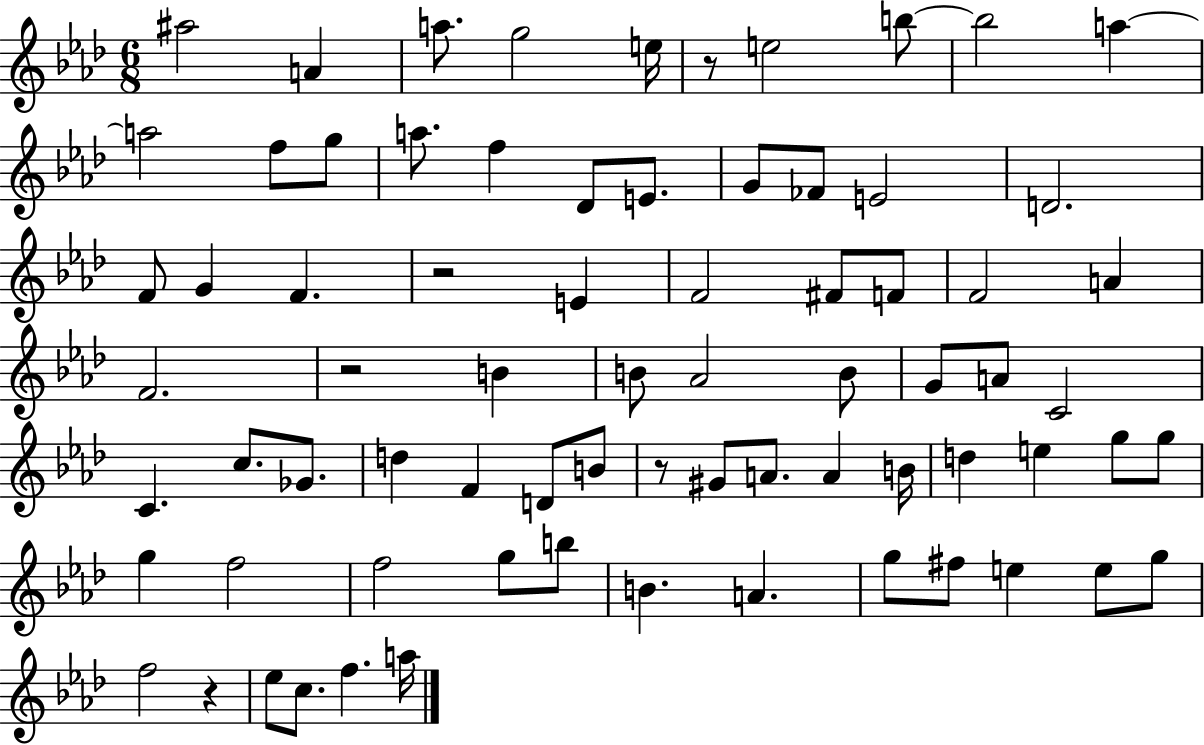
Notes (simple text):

A#5/h A4/q A5/e. G5/h E5/s R/e E5/h B5/e B5/h A5/q A5/h F5/e G5/e A5/e. F5/q Db4/e E4/e. G4/e Fb4/e E4/h D4/h. F4/e G4/q F4/q. R/h E4/q F4/h F#4/e F4/e F4/h A4/q F4/h. R/h B4/q B4/e Ab4/h B4/e G4/e A4/e C4/h C4/q. C5/e. Gb4/e. D5/q F4/q D4/e B4/e R/e G#4/e A4/e. A4/q B4/s D5/q E5/q G5/e G5/e G5/q F5/h F5/h G5/e B5/e B4/q. A4/q. G5/e F#5/e E5/q E5/e G5/e F5/h R/q Eb5/e C5/e. F5/q. A5/s